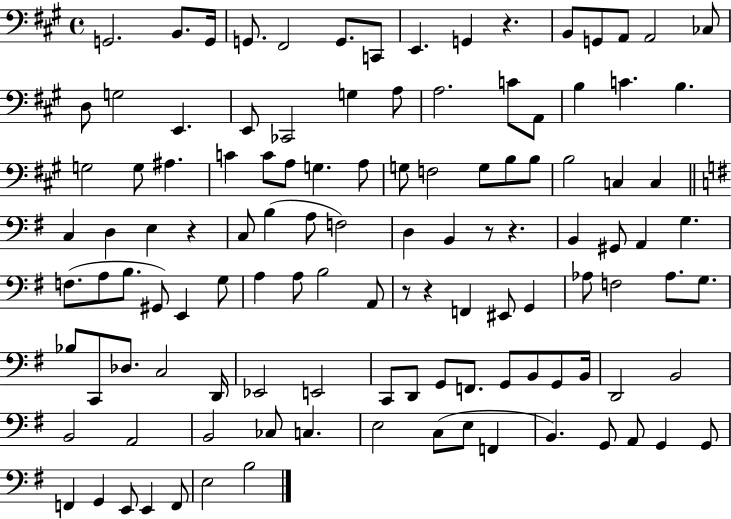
{
  \clef bass
  \time 4/4
  \defaultTimeSignature
  \key a \major
  g,2. b,8. g,16 | g,8. fis,2 g,8. c,8 | e,4. g,4 r4. | b,8 g,8 a,8 a,2 ces8 | \break d8 g2 e,4. | e,8 ces,2 g4 a8 | a2. c'8 a,8 | b4 c'4. b4. | \break g2 g8 ais4. | c'4 c'8 a8 g4. a8 | g8 f2 g8 b8 b8 | b2 c4 c4 | \break \bar "||" \break \key g \major c4 d4 e4 r4 | c8 b4( a8 f2) | d4 b,4 r8 r4. | b,4 gis,8 a,4 g4. | \break f8.( a8 b8. gis,8) e,4 g8 | a4 a8 b2 a,8 | r8 r4 f,4 eis,8 g,4 | aes8 f2 aes8. g8. | \break bes8 c,8 des8. c2 d,16 | ees,2 e,2 | c,8 d,8 g,8 f,8. g,8 b,8 g,8 b,16 | d,2 b,2 | \break b,2 a,2 | b,2 ces8 c4. | e2 c8( e8 f,4 | b,4.) g,8 a,8 g,4 g,8 | \break f,4 g,4 e,8 e,4 f,8 | e2 b2 | \bar "|."
}